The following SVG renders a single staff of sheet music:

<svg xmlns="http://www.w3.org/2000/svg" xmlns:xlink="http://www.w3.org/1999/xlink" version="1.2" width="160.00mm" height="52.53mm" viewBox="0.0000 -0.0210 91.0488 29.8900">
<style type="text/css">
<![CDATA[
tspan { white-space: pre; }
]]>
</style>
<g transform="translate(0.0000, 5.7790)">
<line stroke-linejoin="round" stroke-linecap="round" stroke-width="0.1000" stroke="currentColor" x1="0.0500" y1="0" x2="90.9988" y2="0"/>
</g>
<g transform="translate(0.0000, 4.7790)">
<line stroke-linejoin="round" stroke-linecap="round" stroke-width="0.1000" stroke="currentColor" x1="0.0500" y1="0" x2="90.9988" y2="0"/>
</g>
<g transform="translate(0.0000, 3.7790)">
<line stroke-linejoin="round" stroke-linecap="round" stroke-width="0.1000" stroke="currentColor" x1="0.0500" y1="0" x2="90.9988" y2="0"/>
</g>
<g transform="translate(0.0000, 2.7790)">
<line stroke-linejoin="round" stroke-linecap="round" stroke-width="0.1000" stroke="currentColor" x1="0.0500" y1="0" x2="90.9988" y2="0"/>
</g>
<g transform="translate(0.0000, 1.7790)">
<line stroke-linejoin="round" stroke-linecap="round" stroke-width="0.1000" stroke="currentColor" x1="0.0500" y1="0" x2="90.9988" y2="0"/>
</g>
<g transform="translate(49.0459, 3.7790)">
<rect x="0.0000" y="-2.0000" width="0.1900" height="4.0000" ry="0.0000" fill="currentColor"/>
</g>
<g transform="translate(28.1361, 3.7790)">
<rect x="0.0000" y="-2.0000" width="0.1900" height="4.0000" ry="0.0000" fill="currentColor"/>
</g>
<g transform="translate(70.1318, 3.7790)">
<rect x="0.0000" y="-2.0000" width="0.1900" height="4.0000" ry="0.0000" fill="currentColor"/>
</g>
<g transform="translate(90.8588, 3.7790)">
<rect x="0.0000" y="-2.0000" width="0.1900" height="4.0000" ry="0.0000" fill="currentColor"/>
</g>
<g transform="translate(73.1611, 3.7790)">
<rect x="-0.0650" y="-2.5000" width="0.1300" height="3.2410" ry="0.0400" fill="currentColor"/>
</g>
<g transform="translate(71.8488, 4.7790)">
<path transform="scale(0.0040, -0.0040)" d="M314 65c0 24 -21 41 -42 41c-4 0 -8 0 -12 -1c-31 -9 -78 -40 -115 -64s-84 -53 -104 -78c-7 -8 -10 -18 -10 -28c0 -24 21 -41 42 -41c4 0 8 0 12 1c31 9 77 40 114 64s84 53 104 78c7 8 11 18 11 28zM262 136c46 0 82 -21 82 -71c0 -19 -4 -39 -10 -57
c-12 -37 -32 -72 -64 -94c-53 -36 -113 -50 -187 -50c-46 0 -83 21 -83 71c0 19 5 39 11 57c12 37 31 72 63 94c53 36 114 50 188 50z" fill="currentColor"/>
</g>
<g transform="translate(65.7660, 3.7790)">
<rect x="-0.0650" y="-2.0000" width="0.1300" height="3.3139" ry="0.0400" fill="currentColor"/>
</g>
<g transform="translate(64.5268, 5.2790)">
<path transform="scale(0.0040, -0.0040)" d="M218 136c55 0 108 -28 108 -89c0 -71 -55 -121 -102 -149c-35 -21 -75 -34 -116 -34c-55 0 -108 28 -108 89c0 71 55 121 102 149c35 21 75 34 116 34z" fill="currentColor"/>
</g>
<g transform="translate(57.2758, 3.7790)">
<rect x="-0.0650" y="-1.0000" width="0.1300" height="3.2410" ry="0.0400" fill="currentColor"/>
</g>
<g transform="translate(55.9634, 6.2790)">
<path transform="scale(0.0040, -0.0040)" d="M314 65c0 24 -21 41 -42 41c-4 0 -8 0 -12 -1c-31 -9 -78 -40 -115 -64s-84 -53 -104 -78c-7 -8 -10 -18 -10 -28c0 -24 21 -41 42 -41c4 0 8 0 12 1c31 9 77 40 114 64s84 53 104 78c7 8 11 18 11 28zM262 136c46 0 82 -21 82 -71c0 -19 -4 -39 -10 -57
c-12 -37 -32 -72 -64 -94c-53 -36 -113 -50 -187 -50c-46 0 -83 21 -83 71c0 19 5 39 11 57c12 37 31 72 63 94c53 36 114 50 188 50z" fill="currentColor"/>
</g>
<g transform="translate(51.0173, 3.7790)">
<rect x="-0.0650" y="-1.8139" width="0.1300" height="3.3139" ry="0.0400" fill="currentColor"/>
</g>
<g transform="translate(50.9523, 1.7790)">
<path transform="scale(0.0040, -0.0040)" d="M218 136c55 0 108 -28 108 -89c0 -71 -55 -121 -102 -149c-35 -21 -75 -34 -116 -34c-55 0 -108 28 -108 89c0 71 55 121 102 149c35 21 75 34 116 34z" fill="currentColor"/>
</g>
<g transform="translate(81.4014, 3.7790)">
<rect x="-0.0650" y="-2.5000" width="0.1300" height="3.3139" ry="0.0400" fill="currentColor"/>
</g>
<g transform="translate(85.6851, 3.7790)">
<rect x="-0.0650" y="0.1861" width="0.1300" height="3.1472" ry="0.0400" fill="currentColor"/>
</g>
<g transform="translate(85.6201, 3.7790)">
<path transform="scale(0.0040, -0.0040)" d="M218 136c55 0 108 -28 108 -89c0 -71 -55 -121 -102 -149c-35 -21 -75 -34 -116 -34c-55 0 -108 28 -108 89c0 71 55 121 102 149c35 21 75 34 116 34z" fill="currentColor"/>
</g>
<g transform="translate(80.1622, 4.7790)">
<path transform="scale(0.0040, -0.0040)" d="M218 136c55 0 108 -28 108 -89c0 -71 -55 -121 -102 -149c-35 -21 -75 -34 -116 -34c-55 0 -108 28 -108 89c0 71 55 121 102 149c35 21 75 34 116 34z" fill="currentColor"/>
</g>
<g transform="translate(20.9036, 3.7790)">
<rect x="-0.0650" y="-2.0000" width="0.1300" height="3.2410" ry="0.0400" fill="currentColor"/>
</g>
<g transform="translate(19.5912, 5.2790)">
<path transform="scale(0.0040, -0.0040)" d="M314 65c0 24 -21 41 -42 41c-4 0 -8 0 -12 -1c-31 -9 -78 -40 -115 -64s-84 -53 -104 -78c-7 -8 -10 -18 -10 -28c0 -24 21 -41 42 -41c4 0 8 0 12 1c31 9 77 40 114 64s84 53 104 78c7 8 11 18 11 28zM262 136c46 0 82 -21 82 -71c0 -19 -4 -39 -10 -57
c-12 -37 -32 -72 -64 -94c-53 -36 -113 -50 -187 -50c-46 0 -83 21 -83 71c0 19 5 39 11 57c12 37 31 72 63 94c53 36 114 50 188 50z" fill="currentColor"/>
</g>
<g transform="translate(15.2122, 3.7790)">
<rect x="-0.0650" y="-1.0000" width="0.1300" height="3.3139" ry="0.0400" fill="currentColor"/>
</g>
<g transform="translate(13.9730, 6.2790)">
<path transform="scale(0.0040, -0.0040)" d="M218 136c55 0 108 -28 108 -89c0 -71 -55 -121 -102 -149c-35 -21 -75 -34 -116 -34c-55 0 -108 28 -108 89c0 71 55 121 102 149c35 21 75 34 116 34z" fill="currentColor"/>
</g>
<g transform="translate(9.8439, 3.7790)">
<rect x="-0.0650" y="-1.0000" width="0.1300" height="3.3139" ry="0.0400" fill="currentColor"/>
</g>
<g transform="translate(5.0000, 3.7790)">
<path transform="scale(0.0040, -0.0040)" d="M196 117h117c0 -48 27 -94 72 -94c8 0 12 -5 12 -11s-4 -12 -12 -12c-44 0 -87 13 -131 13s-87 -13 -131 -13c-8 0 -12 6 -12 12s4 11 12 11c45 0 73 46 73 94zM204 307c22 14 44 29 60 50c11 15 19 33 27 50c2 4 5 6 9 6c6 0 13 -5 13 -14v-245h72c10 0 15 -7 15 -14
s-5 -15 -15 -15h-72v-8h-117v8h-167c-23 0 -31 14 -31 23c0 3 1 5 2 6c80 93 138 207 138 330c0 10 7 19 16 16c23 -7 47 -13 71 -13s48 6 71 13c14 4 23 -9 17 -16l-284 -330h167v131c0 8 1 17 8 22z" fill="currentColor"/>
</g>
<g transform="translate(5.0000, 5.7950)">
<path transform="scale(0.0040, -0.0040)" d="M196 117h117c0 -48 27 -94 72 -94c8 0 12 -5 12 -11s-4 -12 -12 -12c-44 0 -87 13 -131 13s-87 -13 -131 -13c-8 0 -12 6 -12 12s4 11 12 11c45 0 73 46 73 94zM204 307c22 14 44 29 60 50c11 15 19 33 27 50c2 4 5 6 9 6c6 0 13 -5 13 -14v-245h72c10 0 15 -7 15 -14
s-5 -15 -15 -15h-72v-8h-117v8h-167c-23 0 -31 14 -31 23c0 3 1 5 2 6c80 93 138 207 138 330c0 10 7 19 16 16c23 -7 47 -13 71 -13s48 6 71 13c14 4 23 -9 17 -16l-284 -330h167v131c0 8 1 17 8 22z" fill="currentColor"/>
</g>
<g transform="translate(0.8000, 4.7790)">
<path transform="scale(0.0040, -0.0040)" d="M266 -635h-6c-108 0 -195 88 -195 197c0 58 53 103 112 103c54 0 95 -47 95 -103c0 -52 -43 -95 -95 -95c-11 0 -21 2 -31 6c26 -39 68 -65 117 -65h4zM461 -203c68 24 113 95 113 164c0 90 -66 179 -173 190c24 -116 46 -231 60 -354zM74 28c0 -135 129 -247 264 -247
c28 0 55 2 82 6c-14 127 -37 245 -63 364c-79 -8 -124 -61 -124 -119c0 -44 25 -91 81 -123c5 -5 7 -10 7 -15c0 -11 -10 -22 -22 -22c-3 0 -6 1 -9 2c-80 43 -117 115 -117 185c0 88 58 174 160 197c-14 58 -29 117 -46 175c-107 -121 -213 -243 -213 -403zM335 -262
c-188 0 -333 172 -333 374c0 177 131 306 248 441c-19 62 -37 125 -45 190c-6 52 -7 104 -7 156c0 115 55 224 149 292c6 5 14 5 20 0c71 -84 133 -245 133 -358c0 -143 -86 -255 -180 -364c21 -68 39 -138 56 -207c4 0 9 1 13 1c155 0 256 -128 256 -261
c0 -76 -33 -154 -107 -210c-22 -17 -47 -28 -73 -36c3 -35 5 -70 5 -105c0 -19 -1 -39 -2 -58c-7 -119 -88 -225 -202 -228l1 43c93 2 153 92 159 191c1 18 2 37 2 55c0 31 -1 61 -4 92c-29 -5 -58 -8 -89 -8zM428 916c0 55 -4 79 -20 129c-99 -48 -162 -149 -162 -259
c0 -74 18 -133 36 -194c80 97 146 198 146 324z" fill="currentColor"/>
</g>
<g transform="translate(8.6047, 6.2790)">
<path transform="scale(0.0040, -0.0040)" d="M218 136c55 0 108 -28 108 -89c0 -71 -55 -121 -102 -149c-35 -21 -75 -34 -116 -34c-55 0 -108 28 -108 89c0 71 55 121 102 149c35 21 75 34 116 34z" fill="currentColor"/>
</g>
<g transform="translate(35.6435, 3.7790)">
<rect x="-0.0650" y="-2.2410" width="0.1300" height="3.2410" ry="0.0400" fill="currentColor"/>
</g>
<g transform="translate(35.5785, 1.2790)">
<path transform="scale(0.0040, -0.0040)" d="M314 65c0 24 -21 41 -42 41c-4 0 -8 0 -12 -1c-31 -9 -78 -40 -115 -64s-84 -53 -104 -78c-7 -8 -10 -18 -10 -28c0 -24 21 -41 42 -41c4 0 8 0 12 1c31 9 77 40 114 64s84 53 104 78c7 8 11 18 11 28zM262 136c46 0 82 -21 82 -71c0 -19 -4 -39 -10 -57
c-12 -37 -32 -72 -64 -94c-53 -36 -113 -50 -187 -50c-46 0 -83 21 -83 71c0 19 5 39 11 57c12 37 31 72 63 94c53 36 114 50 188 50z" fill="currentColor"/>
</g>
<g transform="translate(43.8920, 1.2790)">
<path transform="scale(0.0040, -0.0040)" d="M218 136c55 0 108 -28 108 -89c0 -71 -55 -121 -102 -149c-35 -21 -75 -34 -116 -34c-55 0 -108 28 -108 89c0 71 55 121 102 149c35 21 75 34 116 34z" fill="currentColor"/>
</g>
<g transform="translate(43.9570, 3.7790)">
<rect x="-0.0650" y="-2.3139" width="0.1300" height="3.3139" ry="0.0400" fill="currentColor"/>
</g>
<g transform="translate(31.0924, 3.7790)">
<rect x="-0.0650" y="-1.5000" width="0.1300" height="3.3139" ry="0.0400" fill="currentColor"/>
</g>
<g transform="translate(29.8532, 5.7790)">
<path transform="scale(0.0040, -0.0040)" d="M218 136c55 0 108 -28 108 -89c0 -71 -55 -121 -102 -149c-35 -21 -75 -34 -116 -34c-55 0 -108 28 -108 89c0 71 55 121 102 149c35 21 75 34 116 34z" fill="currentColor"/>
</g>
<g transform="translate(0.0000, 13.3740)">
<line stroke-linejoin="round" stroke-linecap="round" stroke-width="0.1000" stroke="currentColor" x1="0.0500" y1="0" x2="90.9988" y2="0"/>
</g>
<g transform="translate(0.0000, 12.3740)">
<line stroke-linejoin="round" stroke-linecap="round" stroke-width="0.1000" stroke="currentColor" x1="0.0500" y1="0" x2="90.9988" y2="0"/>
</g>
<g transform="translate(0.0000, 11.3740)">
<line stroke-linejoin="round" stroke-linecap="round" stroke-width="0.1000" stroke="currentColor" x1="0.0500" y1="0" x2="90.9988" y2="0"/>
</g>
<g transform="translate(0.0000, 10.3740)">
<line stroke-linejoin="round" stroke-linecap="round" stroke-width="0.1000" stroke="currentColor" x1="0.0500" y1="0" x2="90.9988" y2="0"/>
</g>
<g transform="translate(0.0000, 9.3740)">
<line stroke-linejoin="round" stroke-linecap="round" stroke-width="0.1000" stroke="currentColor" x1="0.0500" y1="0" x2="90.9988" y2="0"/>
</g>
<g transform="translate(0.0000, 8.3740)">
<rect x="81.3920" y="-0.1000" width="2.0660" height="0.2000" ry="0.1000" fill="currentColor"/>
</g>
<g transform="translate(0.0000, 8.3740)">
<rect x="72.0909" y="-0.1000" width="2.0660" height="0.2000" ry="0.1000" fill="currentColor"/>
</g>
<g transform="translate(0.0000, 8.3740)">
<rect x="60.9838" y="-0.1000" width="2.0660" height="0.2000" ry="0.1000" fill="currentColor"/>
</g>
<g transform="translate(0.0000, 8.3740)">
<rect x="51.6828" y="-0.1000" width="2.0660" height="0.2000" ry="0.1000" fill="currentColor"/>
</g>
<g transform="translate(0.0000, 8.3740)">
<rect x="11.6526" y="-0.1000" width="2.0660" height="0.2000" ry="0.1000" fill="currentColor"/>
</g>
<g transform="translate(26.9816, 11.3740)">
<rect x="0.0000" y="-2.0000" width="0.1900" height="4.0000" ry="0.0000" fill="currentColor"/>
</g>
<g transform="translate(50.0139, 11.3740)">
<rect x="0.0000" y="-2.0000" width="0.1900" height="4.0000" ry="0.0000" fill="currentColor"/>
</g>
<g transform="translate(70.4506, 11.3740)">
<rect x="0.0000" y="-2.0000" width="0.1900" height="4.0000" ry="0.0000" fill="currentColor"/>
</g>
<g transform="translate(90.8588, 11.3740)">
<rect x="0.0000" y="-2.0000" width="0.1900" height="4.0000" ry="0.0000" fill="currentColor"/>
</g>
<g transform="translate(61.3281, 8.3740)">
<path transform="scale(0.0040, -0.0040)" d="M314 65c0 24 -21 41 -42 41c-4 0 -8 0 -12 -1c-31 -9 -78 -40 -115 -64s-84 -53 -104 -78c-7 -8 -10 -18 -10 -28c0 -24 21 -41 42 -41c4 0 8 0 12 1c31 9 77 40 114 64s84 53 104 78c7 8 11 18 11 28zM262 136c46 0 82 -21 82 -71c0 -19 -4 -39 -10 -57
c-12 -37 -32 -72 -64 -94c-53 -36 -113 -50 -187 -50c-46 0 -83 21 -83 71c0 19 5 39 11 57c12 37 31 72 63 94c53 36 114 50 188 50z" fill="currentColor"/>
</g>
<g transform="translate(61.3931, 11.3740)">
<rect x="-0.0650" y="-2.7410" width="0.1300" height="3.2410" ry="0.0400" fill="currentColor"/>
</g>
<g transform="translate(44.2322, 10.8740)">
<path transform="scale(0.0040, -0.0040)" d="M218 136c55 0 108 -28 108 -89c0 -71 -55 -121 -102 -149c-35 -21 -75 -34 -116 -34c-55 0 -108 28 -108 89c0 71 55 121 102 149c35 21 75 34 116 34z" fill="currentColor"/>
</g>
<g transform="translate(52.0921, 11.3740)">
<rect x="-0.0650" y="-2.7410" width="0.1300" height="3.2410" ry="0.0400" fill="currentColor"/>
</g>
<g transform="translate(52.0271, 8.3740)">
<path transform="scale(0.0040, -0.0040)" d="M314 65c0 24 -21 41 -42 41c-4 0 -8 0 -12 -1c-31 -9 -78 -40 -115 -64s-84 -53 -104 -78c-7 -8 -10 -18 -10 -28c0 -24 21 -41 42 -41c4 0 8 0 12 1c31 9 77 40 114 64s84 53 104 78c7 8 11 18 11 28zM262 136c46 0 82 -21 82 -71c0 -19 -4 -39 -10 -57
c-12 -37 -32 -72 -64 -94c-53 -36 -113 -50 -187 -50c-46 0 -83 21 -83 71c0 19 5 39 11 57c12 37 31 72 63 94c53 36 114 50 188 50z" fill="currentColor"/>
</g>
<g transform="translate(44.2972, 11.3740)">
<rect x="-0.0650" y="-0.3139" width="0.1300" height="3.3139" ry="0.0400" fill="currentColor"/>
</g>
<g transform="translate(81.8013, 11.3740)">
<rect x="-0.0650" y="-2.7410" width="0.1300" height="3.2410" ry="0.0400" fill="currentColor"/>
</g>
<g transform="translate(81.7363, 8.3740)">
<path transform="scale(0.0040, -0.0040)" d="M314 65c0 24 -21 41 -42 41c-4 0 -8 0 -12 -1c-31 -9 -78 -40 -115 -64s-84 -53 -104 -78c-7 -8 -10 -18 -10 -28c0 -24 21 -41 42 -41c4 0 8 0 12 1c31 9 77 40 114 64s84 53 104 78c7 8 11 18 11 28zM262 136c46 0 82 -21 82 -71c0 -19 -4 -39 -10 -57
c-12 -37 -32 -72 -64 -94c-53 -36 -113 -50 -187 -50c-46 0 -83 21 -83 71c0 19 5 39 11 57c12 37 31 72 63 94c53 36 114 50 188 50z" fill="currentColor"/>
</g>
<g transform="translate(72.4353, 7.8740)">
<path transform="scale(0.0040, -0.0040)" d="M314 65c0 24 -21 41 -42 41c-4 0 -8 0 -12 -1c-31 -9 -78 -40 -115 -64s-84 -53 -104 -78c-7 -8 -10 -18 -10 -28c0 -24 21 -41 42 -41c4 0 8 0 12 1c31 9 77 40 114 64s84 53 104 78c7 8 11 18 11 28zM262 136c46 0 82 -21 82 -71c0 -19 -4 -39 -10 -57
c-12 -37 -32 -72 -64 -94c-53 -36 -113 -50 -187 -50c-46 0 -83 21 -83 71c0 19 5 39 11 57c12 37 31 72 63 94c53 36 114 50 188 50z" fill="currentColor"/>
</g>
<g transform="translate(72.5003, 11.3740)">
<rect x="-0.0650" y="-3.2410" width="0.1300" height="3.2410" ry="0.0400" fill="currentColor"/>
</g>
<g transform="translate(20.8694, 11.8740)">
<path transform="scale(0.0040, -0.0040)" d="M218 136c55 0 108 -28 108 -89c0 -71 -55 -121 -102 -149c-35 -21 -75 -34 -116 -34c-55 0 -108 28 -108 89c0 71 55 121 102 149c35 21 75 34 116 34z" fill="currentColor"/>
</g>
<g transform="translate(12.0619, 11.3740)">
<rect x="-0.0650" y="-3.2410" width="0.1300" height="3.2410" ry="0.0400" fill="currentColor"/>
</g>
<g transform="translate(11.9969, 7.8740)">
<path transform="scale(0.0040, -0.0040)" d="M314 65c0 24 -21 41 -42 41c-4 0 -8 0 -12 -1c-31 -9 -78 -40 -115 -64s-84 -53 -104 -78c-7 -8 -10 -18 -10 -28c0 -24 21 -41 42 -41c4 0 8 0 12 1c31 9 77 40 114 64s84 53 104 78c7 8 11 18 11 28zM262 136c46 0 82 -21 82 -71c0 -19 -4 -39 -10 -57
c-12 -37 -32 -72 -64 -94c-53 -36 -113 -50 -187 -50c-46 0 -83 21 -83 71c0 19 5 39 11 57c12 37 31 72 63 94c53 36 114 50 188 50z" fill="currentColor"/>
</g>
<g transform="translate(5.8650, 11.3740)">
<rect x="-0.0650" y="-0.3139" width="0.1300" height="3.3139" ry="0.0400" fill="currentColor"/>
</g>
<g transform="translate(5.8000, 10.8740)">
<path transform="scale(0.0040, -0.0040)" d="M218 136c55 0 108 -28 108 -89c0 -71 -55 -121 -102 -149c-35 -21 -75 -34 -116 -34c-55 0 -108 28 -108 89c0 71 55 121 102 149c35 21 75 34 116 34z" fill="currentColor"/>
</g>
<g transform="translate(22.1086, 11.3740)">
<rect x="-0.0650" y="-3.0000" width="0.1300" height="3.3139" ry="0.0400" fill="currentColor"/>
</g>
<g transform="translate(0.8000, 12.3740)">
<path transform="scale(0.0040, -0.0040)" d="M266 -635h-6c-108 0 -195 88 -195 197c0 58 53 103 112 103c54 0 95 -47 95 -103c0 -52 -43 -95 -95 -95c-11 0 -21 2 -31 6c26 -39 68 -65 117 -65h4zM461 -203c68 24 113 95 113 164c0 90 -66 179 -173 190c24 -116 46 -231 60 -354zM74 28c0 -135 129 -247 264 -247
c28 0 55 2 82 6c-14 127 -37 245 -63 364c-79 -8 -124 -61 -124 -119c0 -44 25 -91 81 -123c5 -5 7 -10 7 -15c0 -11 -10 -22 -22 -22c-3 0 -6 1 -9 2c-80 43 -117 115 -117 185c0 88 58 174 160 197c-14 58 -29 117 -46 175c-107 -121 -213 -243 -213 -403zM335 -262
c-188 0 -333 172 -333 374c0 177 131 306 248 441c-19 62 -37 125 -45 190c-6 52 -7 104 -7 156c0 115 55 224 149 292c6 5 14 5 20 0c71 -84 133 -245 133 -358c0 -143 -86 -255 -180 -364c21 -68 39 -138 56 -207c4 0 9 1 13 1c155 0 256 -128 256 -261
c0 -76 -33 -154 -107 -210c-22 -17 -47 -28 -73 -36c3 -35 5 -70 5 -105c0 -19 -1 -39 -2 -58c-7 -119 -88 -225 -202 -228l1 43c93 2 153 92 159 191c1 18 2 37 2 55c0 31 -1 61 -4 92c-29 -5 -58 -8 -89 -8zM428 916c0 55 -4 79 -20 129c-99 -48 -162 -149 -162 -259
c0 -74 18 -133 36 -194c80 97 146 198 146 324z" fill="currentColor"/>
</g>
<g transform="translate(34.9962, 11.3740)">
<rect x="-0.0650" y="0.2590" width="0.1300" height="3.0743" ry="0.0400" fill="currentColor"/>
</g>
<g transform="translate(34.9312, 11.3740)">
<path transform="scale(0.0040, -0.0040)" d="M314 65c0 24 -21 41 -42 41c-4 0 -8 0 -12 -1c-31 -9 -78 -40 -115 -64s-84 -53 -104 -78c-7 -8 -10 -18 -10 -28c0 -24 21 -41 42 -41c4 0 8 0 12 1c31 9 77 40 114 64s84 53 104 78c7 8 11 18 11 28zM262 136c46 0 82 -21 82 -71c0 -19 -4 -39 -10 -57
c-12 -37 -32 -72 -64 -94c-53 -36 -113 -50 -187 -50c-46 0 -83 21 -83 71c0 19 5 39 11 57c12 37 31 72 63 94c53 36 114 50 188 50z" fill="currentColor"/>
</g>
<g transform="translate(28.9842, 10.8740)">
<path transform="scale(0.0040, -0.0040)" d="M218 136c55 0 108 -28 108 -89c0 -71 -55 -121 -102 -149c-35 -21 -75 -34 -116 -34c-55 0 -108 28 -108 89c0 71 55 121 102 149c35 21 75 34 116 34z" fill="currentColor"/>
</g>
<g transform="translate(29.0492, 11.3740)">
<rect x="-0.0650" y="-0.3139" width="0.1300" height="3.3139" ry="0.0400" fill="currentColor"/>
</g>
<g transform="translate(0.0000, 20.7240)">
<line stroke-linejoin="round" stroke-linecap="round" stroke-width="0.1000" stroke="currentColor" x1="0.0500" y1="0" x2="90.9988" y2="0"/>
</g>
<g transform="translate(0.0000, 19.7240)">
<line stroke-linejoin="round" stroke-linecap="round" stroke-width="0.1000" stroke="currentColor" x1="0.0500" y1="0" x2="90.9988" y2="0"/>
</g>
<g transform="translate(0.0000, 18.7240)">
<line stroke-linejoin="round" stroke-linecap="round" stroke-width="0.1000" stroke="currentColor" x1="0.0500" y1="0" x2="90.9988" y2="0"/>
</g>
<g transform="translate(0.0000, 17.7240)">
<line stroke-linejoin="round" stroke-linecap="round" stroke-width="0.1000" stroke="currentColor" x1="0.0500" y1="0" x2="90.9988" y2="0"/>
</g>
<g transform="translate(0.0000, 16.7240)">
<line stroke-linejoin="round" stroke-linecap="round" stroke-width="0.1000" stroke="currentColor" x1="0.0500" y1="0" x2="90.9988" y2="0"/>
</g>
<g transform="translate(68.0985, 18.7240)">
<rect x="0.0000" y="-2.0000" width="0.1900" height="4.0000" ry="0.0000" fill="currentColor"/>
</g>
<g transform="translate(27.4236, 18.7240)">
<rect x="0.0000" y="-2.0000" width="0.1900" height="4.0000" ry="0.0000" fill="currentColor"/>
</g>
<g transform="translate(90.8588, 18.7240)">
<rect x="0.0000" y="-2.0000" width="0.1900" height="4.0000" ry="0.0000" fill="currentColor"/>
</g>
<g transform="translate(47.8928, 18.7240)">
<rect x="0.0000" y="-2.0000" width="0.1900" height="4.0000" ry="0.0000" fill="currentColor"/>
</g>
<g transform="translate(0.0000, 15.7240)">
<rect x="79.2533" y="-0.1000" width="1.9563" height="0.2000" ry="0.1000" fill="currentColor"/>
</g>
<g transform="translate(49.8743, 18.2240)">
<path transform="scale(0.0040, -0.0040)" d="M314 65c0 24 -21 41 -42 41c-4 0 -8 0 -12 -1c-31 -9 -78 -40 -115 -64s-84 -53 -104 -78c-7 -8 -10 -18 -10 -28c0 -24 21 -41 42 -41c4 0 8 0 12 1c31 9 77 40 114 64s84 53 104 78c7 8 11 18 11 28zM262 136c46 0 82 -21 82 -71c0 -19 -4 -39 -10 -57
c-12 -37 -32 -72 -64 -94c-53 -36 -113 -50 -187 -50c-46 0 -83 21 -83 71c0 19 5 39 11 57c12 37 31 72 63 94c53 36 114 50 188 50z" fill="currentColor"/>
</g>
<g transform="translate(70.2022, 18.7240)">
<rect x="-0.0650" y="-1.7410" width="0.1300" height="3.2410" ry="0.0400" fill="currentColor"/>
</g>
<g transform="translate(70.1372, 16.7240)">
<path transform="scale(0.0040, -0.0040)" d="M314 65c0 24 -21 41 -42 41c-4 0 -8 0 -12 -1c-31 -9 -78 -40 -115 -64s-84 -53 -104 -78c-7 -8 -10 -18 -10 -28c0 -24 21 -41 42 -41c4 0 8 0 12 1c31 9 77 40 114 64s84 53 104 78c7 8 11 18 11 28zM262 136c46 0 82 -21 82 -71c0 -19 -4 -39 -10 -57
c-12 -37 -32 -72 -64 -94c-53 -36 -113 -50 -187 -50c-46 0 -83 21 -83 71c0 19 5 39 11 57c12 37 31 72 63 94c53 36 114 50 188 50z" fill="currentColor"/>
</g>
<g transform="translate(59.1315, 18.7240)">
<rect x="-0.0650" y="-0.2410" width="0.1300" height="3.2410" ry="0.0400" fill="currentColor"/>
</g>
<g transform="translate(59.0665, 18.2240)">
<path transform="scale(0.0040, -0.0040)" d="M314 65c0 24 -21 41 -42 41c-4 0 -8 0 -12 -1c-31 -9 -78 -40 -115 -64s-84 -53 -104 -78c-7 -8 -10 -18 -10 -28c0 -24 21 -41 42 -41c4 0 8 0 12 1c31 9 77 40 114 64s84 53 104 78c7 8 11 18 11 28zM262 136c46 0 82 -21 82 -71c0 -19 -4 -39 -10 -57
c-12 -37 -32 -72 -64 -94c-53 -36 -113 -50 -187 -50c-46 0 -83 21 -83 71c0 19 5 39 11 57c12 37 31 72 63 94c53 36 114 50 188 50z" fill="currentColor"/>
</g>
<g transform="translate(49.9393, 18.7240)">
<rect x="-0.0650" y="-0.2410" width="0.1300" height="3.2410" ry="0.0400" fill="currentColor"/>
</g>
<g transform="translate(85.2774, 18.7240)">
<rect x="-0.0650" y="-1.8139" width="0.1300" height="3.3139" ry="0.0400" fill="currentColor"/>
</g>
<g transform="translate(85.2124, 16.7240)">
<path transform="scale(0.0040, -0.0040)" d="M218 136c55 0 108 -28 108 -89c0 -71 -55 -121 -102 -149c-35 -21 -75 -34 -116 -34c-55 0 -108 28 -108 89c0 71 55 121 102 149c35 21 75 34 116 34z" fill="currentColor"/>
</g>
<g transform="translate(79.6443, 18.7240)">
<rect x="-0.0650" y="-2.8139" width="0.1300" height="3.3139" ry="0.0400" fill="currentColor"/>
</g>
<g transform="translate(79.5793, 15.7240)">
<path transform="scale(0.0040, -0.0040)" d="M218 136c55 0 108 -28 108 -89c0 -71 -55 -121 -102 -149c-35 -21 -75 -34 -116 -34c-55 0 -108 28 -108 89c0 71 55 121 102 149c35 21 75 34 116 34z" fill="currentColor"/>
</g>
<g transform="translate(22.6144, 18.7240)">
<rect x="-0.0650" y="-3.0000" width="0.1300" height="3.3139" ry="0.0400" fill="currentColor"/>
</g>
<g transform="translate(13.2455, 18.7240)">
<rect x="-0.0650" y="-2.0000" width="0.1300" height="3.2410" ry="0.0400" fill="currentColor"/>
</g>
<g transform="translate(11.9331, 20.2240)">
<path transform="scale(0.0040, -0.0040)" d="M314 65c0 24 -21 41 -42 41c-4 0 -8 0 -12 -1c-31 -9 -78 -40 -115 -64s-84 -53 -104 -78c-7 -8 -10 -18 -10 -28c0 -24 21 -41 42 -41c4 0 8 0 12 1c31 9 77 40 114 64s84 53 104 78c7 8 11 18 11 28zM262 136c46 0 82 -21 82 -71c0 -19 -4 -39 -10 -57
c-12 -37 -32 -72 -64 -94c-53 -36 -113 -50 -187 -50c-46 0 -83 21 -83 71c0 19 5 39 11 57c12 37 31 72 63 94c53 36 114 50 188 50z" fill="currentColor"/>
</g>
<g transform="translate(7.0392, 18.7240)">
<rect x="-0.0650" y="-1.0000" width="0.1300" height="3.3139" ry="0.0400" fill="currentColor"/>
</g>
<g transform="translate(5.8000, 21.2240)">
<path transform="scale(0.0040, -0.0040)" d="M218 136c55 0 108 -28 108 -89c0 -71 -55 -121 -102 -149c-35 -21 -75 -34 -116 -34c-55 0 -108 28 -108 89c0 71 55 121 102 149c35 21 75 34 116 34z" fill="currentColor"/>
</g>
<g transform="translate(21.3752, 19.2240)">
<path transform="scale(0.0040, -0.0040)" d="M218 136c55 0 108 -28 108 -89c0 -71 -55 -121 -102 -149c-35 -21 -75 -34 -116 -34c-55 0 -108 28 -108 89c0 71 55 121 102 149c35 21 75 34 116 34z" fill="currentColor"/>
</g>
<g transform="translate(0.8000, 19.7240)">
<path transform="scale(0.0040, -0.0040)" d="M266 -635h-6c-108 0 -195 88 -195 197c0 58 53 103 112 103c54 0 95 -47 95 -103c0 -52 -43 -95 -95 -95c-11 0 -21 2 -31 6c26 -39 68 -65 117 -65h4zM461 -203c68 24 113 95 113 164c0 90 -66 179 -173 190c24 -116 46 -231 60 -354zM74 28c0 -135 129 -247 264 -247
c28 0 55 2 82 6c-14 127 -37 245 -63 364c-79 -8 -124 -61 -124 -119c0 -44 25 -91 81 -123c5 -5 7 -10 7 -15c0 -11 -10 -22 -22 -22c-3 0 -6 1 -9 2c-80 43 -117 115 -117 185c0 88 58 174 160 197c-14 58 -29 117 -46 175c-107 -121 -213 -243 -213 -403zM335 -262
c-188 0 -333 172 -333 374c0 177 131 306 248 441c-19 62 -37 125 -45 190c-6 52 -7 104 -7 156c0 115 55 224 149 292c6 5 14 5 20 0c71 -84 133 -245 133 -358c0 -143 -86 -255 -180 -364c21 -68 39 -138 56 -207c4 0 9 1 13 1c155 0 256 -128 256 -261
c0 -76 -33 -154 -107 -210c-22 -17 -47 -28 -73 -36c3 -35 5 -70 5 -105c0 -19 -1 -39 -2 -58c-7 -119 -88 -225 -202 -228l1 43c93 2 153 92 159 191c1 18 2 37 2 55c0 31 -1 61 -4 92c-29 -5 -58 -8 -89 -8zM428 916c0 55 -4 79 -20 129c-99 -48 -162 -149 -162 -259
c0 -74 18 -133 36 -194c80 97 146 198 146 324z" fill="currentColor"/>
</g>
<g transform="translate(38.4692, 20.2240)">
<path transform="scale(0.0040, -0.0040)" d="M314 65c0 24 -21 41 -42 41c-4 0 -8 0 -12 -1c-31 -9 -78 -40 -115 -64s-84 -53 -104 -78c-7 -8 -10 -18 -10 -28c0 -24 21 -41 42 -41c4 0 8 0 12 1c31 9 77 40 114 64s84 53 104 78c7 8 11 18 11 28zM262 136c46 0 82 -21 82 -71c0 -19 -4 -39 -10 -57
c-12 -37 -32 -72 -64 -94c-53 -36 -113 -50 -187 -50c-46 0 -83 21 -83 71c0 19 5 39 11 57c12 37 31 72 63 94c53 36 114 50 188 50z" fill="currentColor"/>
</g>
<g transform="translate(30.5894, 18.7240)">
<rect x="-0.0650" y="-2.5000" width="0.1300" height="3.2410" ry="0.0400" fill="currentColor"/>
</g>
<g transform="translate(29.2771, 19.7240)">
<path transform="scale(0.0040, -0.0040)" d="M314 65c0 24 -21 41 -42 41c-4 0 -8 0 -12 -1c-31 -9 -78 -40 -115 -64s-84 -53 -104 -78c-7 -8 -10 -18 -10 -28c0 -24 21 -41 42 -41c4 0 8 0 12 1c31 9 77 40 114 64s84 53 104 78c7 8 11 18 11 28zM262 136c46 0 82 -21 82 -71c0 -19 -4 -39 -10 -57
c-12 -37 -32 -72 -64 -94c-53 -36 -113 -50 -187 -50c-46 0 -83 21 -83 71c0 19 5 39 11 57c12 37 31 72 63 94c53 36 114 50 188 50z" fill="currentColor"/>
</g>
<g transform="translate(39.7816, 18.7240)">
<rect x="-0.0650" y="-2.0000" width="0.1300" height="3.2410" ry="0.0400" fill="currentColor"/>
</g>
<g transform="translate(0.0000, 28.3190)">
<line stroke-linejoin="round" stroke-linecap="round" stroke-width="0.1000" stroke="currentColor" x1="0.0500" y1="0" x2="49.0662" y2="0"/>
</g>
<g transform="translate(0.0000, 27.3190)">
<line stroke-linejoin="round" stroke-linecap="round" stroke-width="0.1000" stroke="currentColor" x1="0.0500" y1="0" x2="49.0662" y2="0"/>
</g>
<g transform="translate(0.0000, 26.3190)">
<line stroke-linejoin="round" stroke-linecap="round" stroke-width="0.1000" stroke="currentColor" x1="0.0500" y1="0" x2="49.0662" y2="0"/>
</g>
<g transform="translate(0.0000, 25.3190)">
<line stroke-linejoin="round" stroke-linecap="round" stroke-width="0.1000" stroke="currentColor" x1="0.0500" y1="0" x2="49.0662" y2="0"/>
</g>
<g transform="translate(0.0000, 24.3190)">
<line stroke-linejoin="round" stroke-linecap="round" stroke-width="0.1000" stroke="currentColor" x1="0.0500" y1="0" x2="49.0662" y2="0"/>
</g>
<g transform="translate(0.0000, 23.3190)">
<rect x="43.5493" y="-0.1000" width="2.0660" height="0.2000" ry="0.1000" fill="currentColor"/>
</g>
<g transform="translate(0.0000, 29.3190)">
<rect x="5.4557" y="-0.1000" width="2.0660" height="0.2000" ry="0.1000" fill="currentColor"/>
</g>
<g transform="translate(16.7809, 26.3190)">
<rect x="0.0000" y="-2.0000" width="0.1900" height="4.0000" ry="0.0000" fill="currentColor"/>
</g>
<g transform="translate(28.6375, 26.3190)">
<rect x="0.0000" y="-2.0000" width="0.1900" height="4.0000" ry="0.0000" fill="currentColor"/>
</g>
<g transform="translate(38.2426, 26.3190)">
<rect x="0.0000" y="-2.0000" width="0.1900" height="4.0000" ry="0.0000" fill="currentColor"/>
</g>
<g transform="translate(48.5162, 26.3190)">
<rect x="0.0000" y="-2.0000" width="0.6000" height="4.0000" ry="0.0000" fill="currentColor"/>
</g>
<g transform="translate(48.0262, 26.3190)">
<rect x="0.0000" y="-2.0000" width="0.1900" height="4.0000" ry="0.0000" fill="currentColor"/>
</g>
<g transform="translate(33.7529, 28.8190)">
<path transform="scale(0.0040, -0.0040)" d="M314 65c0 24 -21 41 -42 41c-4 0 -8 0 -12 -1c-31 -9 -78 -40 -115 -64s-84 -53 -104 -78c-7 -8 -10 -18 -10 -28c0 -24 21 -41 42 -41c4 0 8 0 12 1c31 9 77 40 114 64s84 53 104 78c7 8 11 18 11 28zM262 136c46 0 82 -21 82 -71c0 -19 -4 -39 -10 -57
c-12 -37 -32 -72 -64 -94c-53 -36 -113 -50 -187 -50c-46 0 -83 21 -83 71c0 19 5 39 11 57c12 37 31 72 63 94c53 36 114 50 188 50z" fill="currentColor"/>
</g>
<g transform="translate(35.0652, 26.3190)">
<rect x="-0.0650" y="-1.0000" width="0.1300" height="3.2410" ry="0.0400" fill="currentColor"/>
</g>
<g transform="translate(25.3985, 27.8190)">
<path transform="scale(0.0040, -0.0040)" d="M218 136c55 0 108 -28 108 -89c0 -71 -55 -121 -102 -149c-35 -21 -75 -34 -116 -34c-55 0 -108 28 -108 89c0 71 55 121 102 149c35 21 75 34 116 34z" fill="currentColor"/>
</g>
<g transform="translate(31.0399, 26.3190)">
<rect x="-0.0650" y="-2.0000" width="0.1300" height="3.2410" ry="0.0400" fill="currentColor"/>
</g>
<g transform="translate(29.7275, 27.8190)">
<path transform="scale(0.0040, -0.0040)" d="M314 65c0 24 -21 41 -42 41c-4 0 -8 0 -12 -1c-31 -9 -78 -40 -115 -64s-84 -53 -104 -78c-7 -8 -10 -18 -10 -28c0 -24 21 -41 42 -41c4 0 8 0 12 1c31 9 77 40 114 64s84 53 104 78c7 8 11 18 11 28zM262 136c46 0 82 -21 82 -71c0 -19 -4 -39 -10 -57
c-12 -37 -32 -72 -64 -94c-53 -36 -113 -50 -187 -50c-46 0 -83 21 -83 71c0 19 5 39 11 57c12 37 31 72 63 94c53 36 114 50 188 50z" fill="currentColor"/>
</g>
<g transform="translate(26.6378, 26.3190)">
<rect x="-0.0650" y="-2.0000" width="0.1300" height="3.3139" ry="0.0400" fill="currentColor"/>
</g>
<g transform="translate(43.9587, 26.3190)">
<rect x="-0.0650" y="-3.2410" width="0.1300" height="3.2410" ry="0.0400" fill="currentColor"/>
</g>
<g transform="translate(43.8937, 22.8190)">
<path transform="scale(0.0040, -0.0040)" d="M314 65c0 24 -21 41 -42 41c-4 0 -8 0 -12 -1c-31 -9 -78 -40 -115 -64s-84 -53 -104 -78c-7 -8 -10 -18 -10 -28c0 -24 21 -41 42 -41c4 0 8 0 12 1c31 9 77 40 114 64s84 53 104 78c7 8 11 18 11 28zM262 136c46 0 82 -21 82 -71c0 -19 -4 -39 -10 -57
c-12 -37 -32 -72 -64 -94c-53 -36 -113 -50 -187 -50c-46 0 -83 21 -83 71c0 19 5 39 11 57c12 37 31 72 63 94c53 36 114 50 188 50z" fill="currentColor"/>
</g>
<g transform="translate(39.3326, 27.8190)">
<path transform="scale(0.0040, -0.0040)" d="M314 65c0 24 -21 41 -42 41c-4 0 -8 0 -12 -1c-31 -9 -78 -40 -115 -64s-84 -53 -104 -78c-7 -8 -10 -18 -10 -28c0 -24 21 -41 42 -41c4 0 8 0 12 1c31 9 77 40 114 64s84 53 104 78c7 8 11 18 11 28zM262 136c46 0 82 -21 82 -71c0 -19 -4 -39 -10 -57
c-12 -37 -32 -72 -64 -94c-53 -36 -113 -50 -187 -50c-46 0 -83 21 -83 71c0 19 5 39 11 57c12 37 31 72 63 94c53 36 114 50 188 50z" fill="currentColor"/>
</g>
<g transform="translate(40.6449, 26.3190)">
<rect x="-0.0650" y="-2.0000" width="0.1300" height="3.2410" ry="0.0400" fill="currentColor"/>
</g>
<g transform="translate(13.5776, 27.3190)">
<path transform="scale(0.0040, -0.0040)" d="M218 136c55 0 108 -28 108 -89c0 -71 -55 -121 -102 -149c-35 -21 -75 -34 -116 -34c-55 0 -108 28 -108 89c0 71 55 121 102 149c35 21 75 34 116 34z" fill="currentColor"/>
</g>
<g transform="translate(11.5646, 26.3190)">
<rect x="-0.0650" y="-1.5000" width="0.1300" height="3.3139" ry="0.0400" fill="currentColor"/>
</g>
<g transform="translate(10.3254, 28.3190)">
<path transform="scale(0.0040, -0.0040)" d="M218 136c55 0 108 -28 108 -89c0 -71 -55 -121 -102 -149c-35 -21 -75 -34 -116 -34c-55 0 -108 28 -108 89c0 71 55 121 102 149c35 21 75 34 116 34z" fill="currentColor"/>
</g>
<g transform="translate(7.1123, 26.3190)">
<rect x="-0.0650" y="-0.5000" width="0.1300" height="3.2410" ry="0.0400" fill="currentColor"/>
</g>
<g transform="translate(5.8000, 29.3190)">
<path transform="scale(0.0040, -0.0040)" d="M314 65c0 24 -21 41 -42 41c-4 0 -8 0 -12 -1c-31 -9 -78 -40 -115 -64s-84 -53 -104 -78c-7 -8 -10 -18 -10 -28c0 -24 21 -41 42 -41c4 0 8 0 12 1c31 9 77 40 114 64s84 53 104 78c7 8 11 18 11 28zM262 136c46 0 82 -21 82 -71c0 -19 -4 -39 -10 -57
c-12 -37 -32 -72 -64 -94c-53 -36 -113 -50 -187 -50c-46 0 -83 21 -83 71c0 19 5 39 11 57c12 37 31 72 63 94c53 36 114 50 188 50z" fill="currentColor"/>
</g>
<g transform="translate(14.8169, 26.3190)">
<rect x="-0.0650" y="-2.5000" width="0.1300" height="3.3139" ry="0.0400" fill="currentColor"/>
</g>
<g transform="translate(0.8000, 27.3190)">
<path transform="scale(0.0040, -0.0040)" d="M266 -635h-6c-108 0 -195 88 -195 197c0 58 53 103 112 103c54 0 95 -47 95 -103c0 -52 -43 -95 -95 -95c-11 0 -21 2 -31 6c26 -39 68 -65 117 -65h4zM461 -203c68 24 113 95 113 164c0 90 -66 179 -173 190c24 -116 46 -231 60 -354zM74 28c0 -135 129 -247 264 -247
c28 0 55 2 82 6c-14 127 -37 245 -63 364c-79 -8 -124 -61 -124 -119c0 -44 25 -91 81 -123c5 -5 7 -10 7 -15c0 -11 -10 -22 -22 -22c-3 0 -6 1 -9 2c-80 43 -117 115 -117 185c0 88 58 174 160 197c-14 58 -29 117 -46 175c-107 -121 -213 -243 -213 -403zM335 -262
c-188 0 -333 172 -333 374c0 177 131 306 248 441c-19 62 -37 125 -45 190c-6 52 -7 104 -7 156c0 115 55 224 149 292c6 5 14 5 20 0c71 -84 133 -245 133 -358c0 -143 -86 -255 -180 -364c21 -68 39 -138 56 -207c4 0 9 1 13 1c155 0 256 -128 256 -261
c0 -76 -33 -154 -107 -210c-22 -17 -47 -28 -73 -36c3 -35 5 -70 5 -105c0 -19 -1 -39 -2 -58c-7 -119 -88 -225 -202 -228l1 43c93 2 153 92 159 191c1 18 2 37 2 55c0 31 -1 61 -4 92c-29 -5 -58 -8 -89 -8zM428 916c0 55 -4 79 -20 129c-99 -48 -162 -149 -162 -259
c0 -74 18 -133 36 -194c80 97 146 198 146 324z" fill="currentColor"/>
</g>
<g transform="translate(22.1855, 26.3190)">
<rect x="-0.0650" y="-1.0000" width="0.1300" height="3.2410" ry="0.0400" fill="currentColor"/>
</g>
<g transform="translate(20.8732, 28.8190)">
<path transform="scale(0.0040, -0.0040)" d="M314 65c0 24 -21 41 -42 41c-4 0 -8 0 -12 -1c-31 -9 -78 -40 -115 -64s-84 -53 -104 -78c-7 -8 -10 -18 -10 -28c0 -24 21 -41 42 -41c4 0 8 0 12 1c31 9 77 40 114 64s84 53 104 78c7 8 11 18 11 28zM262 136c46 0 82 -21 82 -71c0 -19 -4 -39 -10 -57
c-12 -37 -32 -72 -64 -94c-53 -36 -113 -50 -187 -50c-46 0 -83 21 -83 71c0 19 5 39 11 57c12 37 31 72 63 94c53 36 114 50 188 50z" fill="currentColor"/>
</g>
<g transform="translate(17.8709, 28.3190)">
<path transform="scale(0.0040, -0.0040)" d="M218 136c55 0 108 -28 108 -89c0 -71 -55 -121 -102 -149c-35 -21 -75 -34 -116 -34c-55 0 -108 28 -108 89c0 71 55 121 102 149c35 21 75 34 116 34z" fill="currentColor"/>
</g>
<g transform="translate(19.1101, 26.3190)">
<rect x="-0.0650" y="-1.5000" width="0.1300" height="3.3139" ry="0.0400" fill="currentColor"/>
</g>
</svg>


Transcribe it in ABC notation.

X:1
T:
M:4/4
L:1/8
K:C
D2 D2 F4 | E2 g4 g2 | f2 D4 F2 | G4 G2 B2 |
c2 b4 A2 | c2 B4 c2 | a4 a4 | b4 a4 |
D2 F4 A2 | G4 F4 | c4 c4 | f4 a2 f2 |
C4 E2 G2 | E2 D4 F2 | F4 D4 | F4 b4 |]